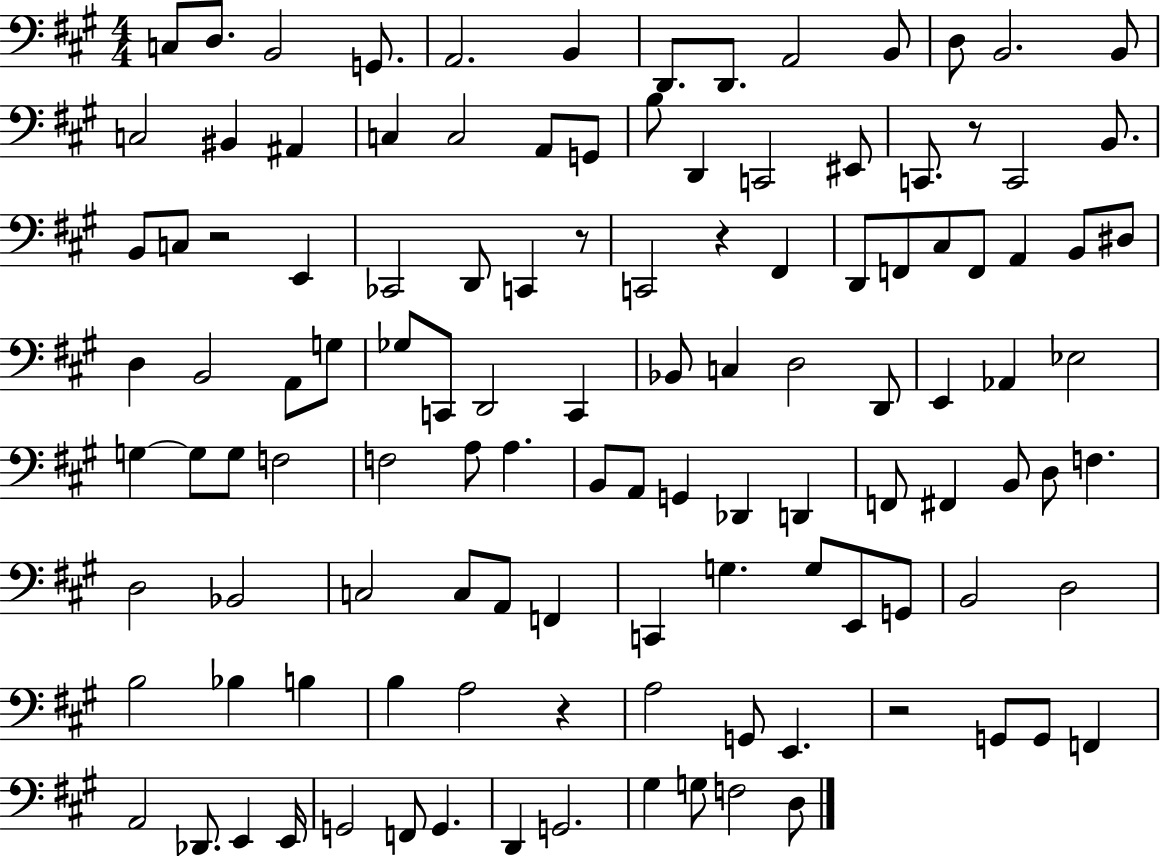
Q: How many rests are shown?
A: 6